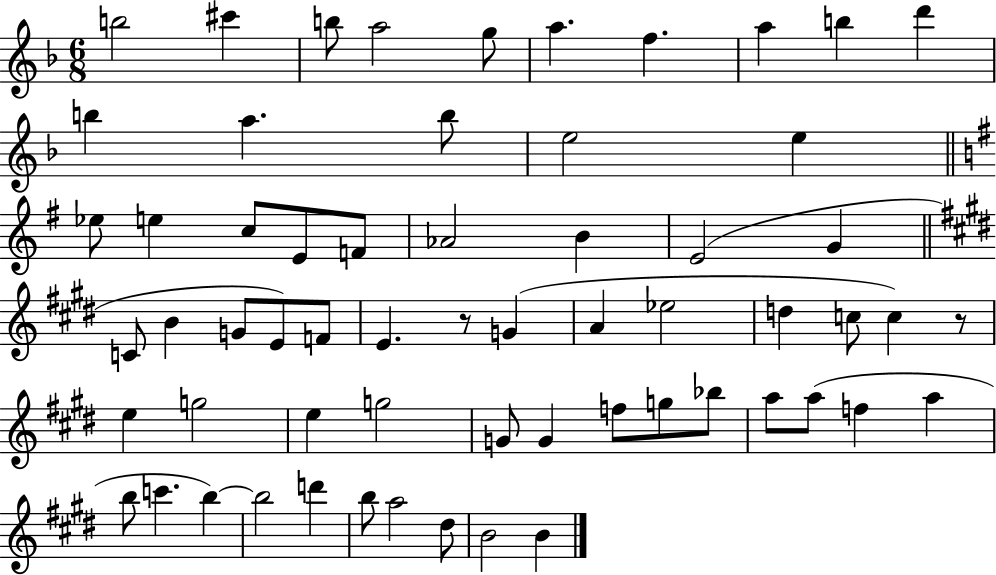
B5/h C#6/q B5/e A5/h G5/e A5/q. F5/q. A5/q B5/q D6/q B5/q A5/q. B5/e E5/h E5/q Eb5/e E5/q C5/e E4/e F4/e Ab4/h B4/q E4/h G4/q C4/e B4/q G4/e E4/e F4/e E4/q. R/e G4/q A4/q Eb5/h D5/q C5/e C5/q R/e E5/q G5/h E5/q G5/h G4/e G4/q F5/e G5/e Bb5/e A5/e A5/e F5/q A5/q B5/e C6/q. B5/q B5/h D6/q B5/e A5/h D#5/e B4/h B4/q